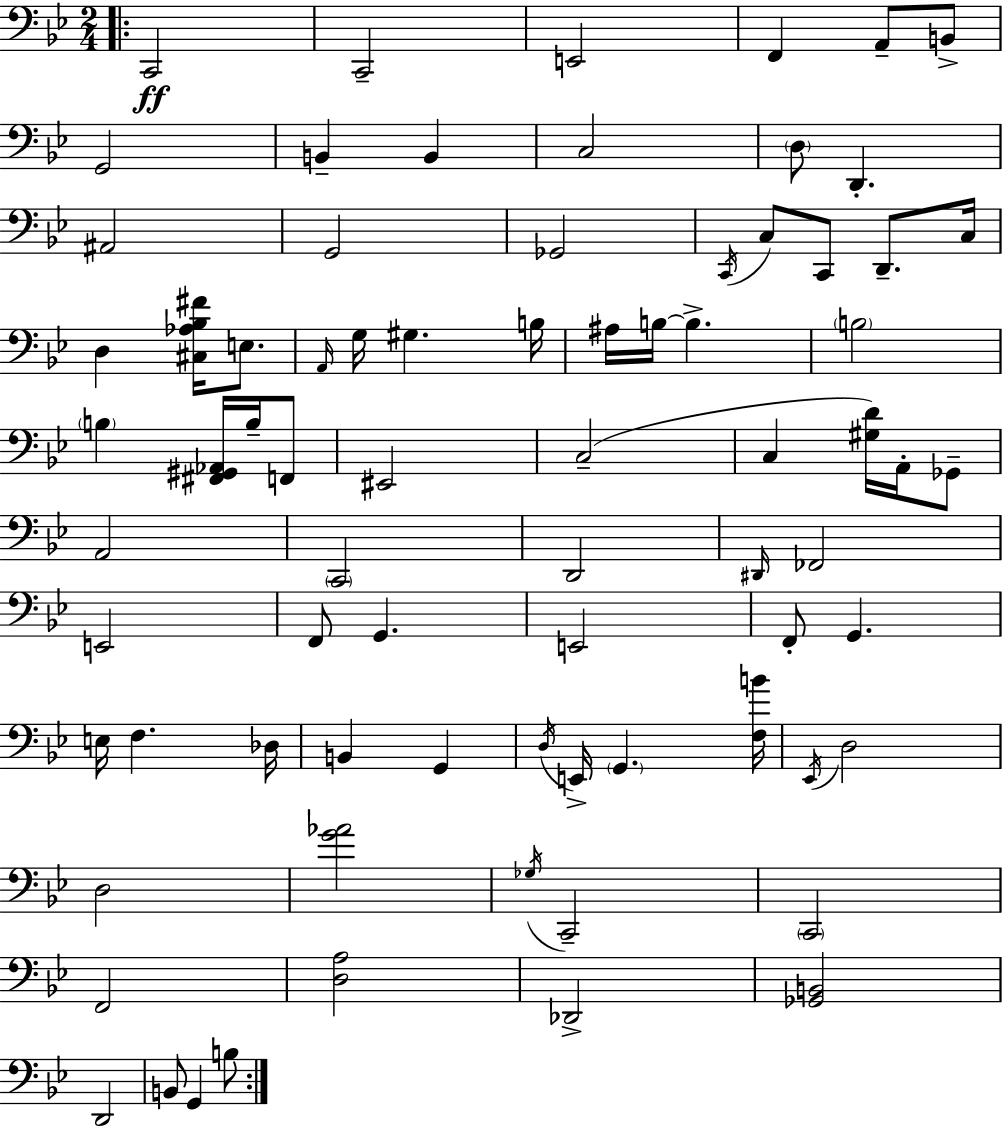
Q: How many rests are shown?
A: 0